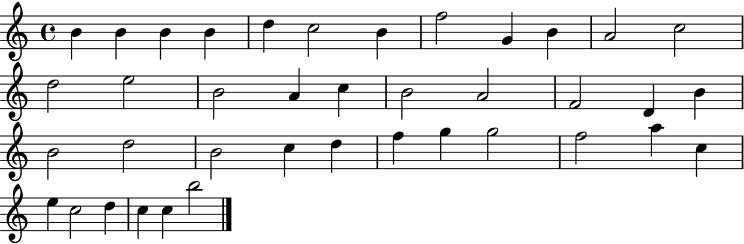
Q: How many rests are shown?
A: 0